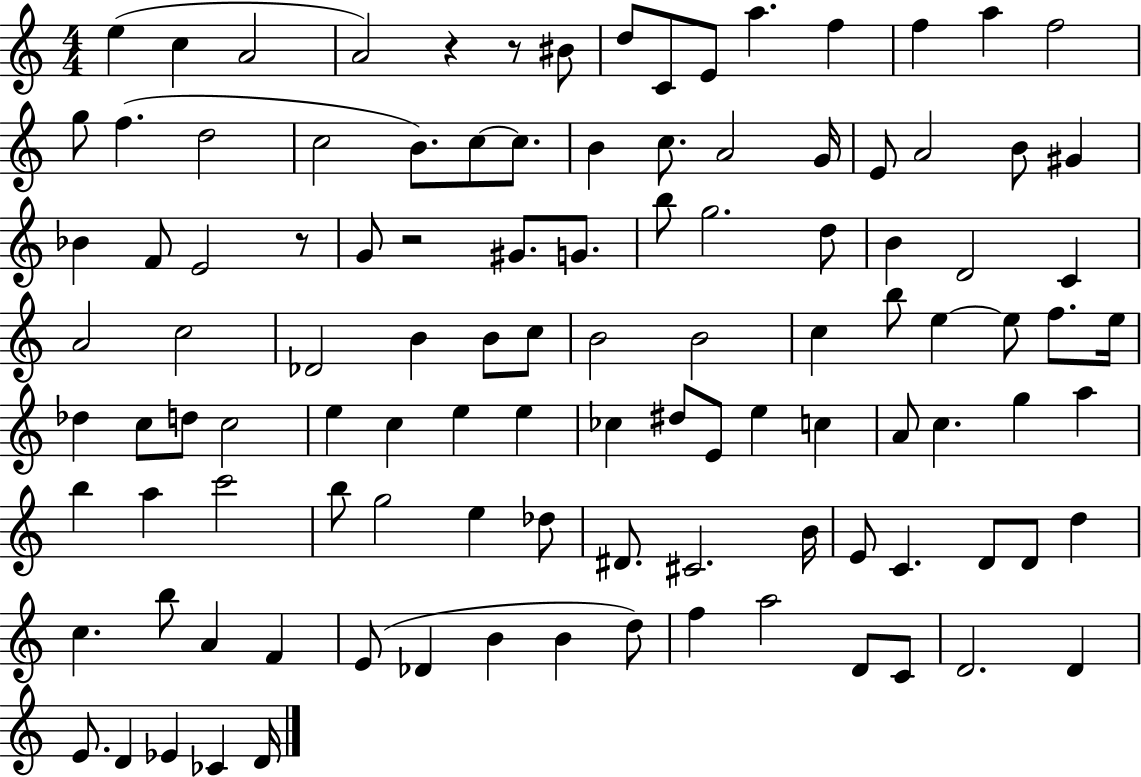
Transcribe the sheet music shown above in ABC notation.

X:1
T:
M:4/4
L:1/8
K:C
(e2 c2 A4 | A4) z2 z ^B | d C E a3 f2 | f2 a2 f4 |
g (f3 d4 | c4 B3/2) c- c3/2 | B2 c3/2 A4 G/2 | E A4 B ^G2 |
_B2 F E4 z | G z4 ^G3/2 =G3/2 | b g6 d | B2 D4 C2 |
A4 c4 | _D4 B2 B c | B4 B4 | c2 b e2- e f3/2 e/2 |
_d2 c =d c4 | e2 c2 e2 e2 | _c2 ^d E e2 =c2 | A c3 g2 a2 |
b2 a2 c'4 | b g4 e2 _d | ^D3/2 ^C6 B/2 | E C3 D D d2 |
c3 b A2 F2 | (E _D2 B2 B2 =d) | f2 a4 D C | D6 D2 |
E3/2 D2 _E2 _C2 D/2 |]